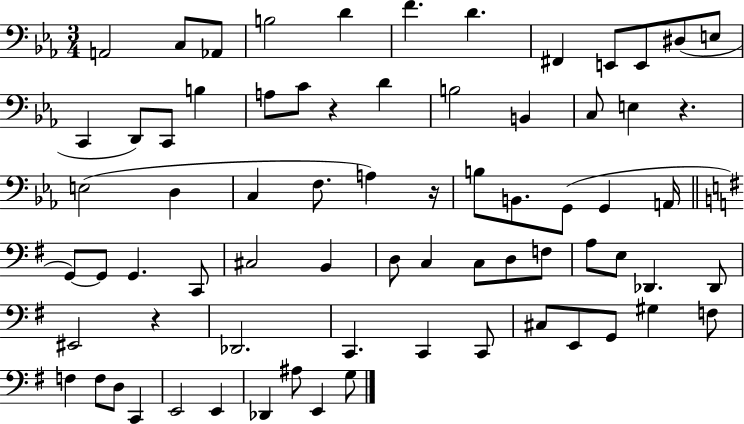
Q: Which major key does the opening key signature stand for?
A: Eb major